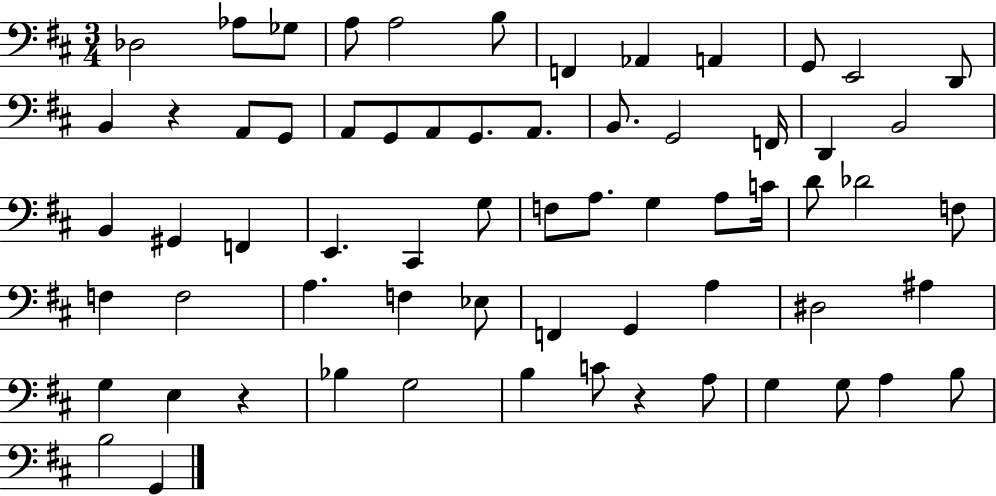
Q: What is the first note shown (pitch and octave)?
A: Db3